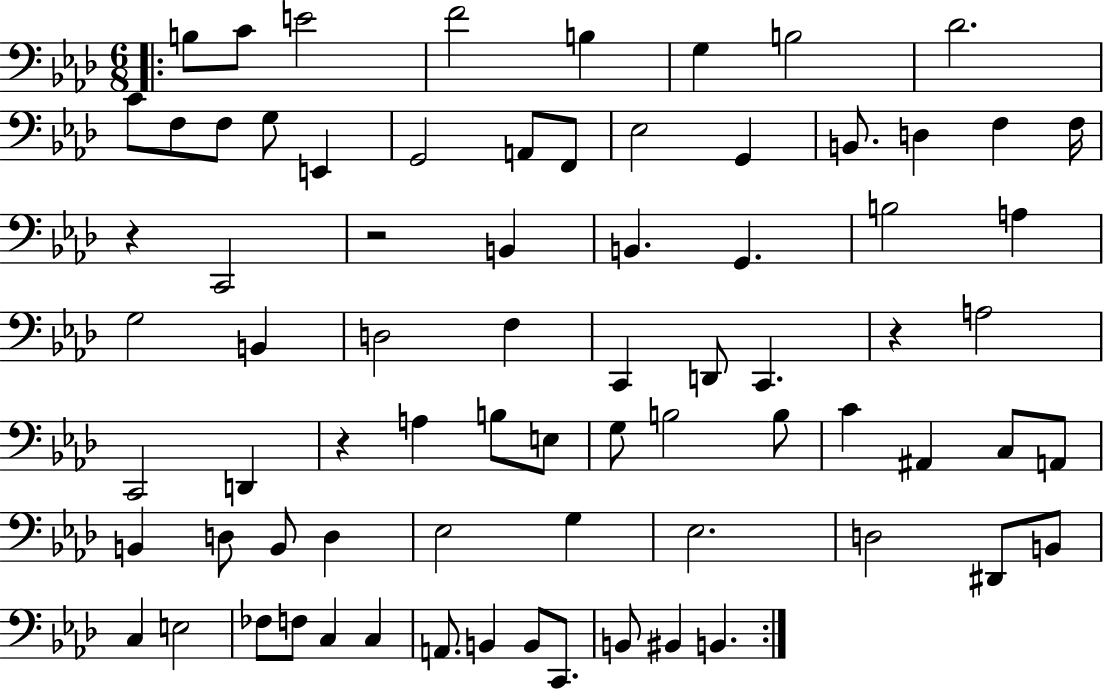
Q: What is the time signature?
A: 6/8